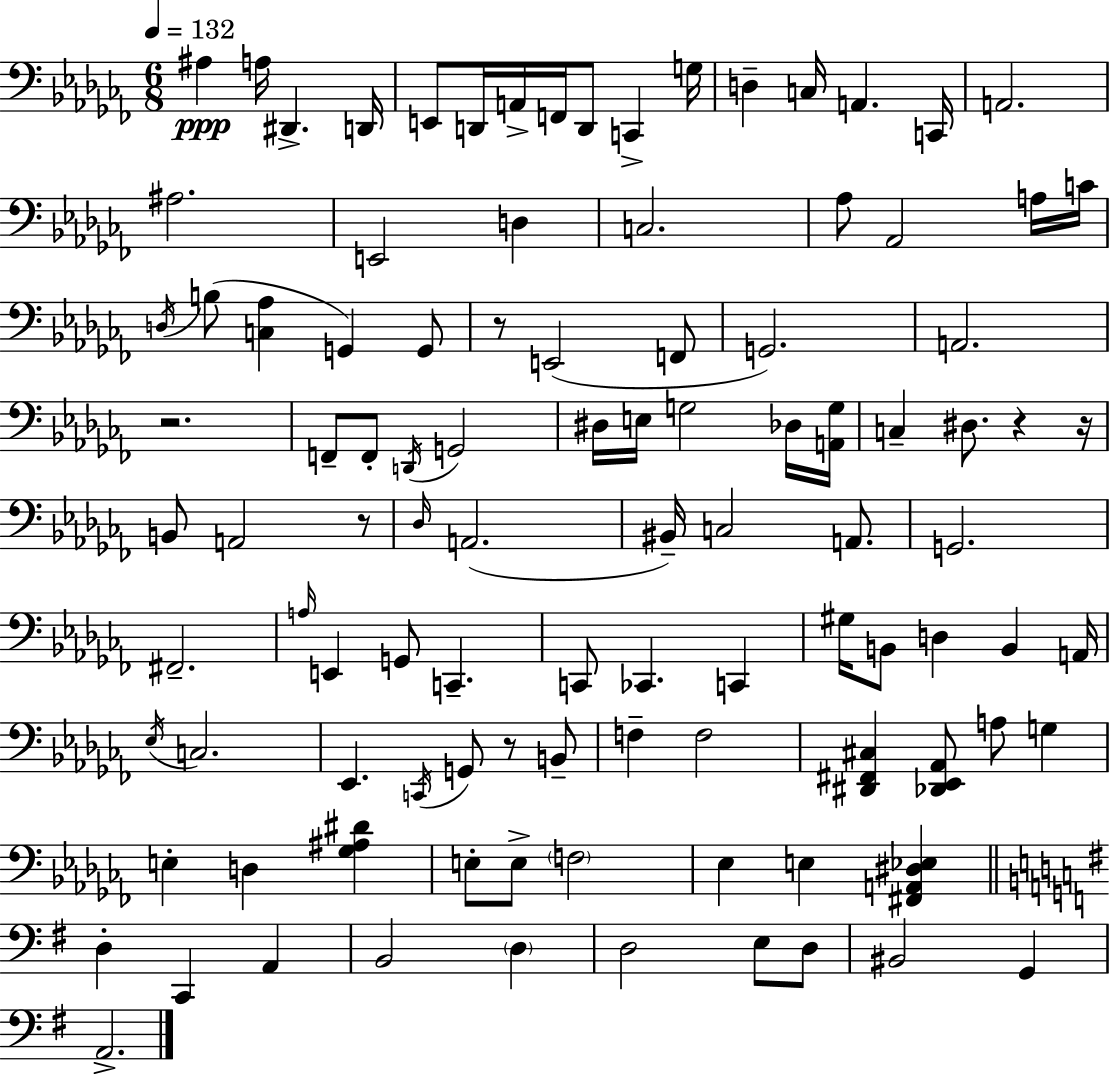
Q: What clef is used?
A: bass